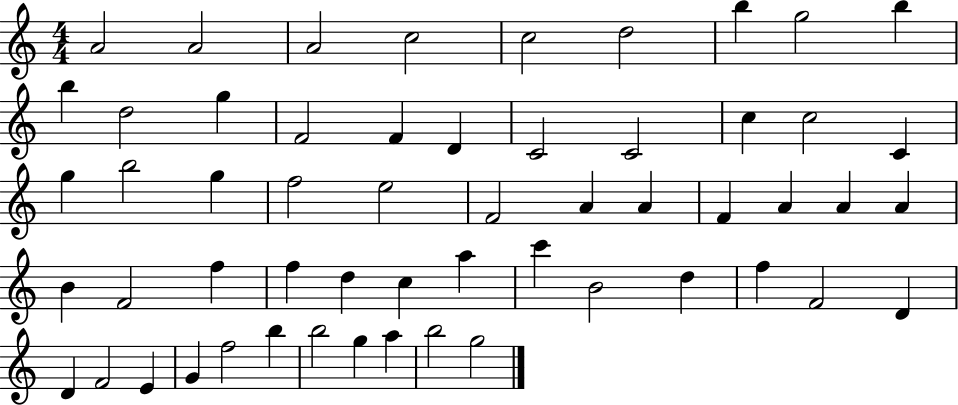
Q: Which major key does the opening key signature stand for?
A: C major